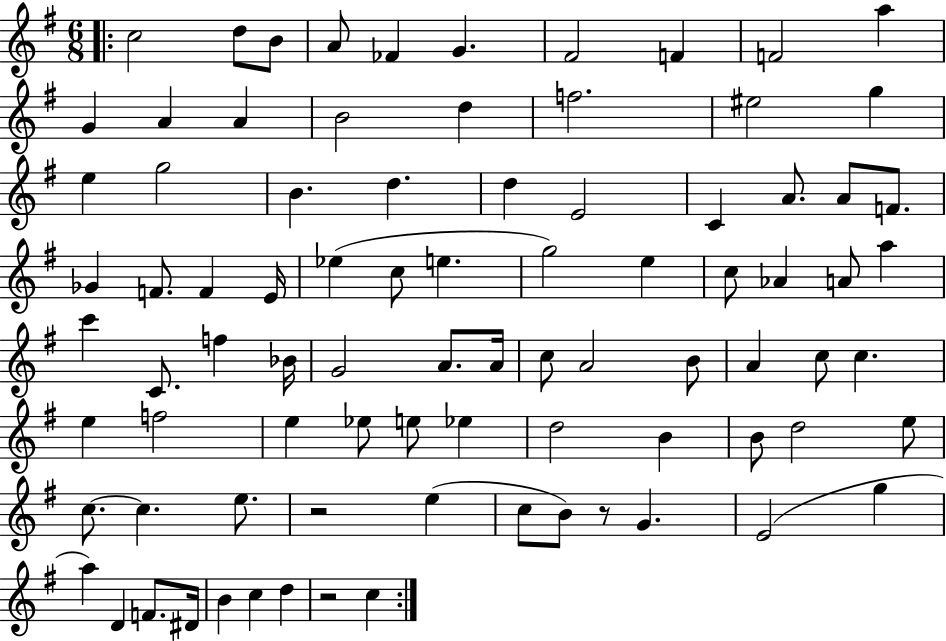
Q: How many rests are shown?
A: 3